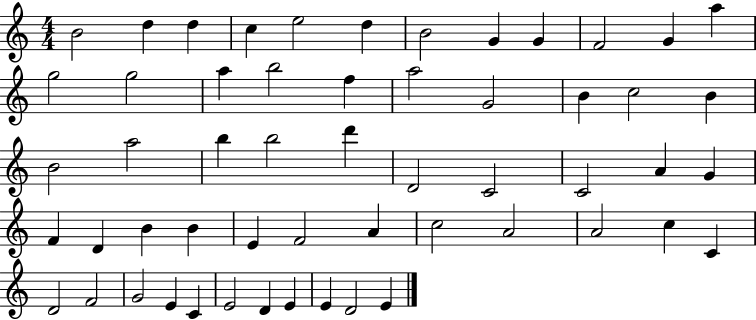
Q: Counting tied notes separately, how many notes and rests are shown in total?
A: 55